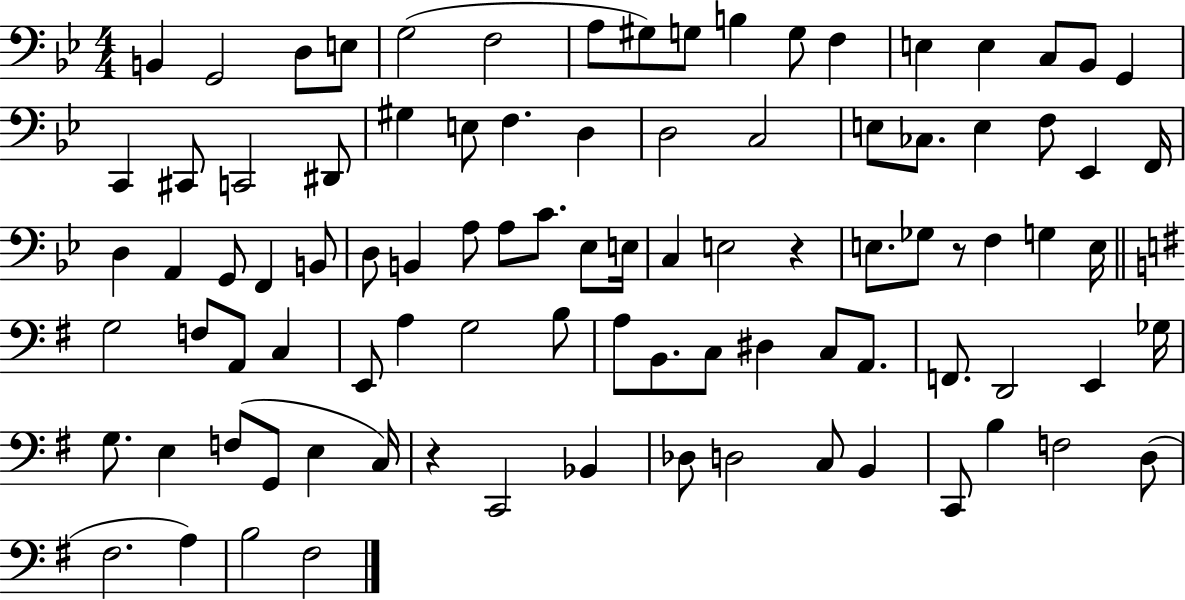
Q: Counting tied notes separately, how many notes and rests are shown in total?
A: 93